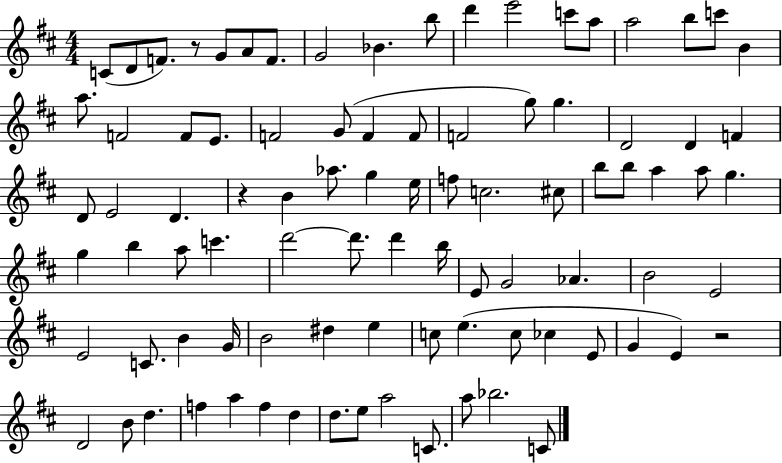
C4/e D4/e F4/e. R/e G4/e A4/e F4/e. G4/h Bb4/q. B5/e D6/q E6/h C6/e A5/e A5/h B5/e C6/e B4/q A5/e. F4/h F4/e E4/e. F4/h G4/e F4/q F4/e F4/h G5/e G5/q. D4/h D4/q F4/q D4/e E4/h D4/q. R/q B4/q Ab5/e. G5/q E5/s F5/e C5/h. C#5/e B5/e B5/e A5/q A5/e G5/q. G5/q B5/q A5/e C6/q. D6/h D6/e. D6/q B5/s E4/e G4/h Ab4/q. B4/h E4/h E4/h C4/e. B4/q G4/s B4/h D#5/q E5/q C5/e E5/q. C5/e Cb5/q E4/e G4/q E4/q R/h D4/h B4/e D5/q. F5/q A5/q F5/q D5/q D5/e. E5/e A5/h C4/e. A5/e Bb5/h. C4/e